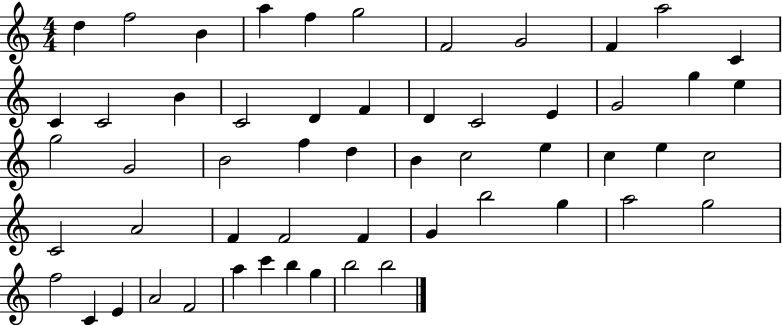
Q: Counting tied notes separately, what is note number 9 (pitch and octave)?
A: F4